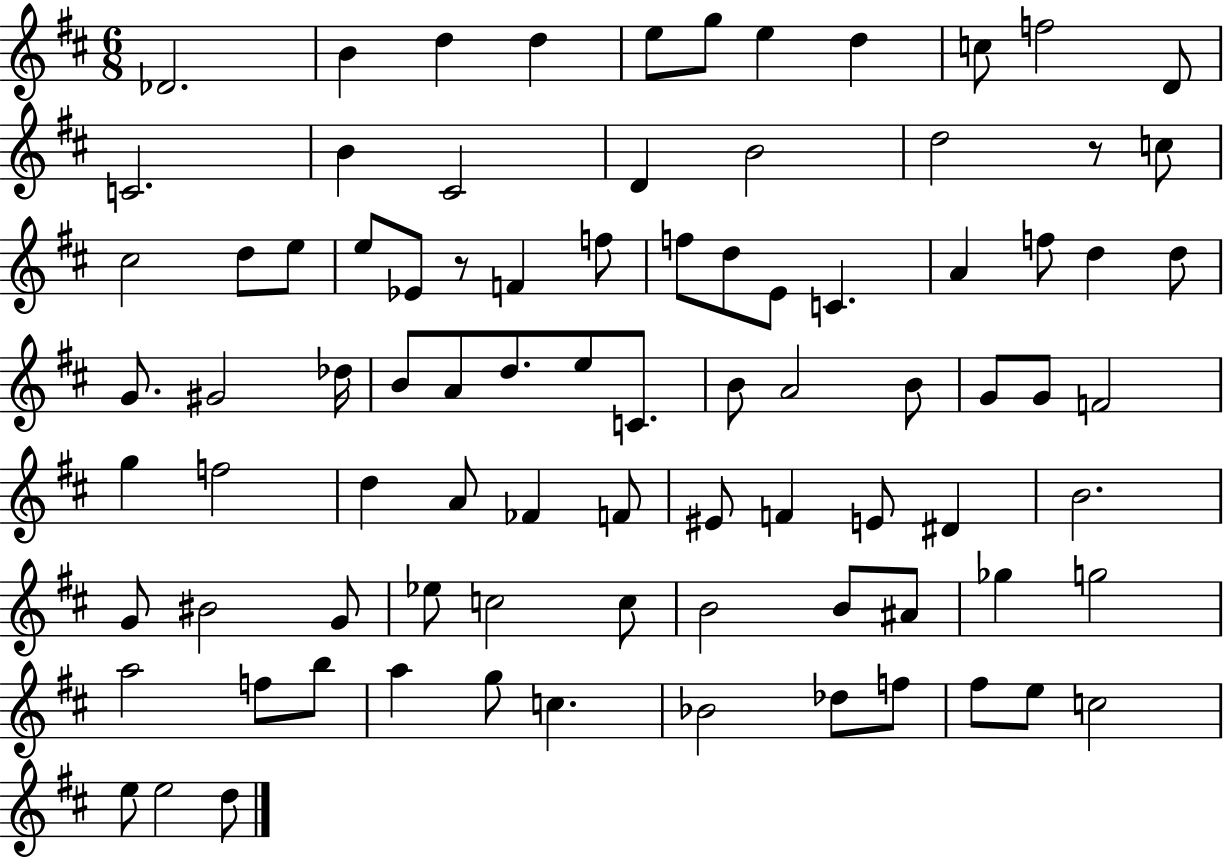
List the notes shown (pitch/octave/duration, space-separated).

Db4/h. B4/q D5/q D5/q E5/e G5/e E5/q D5/q C5/e F5/h D4/e C4/h. B4/q C#4/h D4/q B4/h D5/h R/e C5/e C#5/h D5/e E5/e E5/e Eb4/e R/e F4/q F5/e F5/e D5/e E4/e C4/q. A4/q F5/e D5/q D5/e G4/e. G#4/h Db5/s B4/e A4/e D5/e. E5/e C4/e. B4/e A4/h B4/e G4/e G4/e F4/h G5/q F5/h D5/q A4/e Fb4/q F4/e E#4/e F4/q E4/e D#4/q B4/h. G4/e B#4/h G4/e Eb5/e C5/h C5/e B4/h B4/e A#4/e Gb5/q G5/h A5/h F5/e B5/e A5/q G5/e C5/q. Bb4/h Db5/e F5/e F#5/e E5/e C5/h E5/e E5/h D5/e